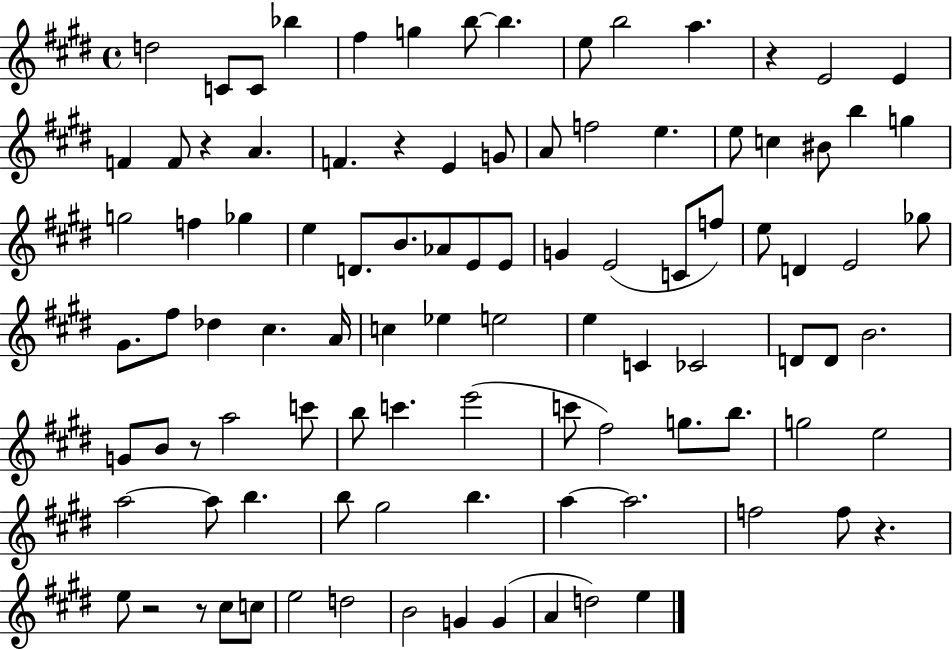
X:1
T:
M:C
L:1/8
K:E
=d4 =C =C _b2 | f2 =g2 b- b3 | e b4 a3 | z2 E4 E2 |
=F2 =F z2 A3 | =F3 z2 E2 =G | A =f4 e3 | e =c2 ^B =b2 =g2 |
=g4 =f2 _g2 | e2 =D3/2 B3/2 _A E E | =G2 (E4 =C =f) | e =D2 E4 _g |
G3/2 f _d2 c3 A/2 | =c2 _e2 =e4 | e2 =C2 _C4 | =D =D B6 |
=G B z a4 =c' | b =c'3 (e'4 | =c' f4) =g3/2 b3/2 | =g4 e4 |
a4- a b3 | b g4 b3 | a2- a6 | =f4 =f z3 |
e z4 z c =c | e4 =d4 | B4 =G2 (=G2 | A2 =d4) e2 |]